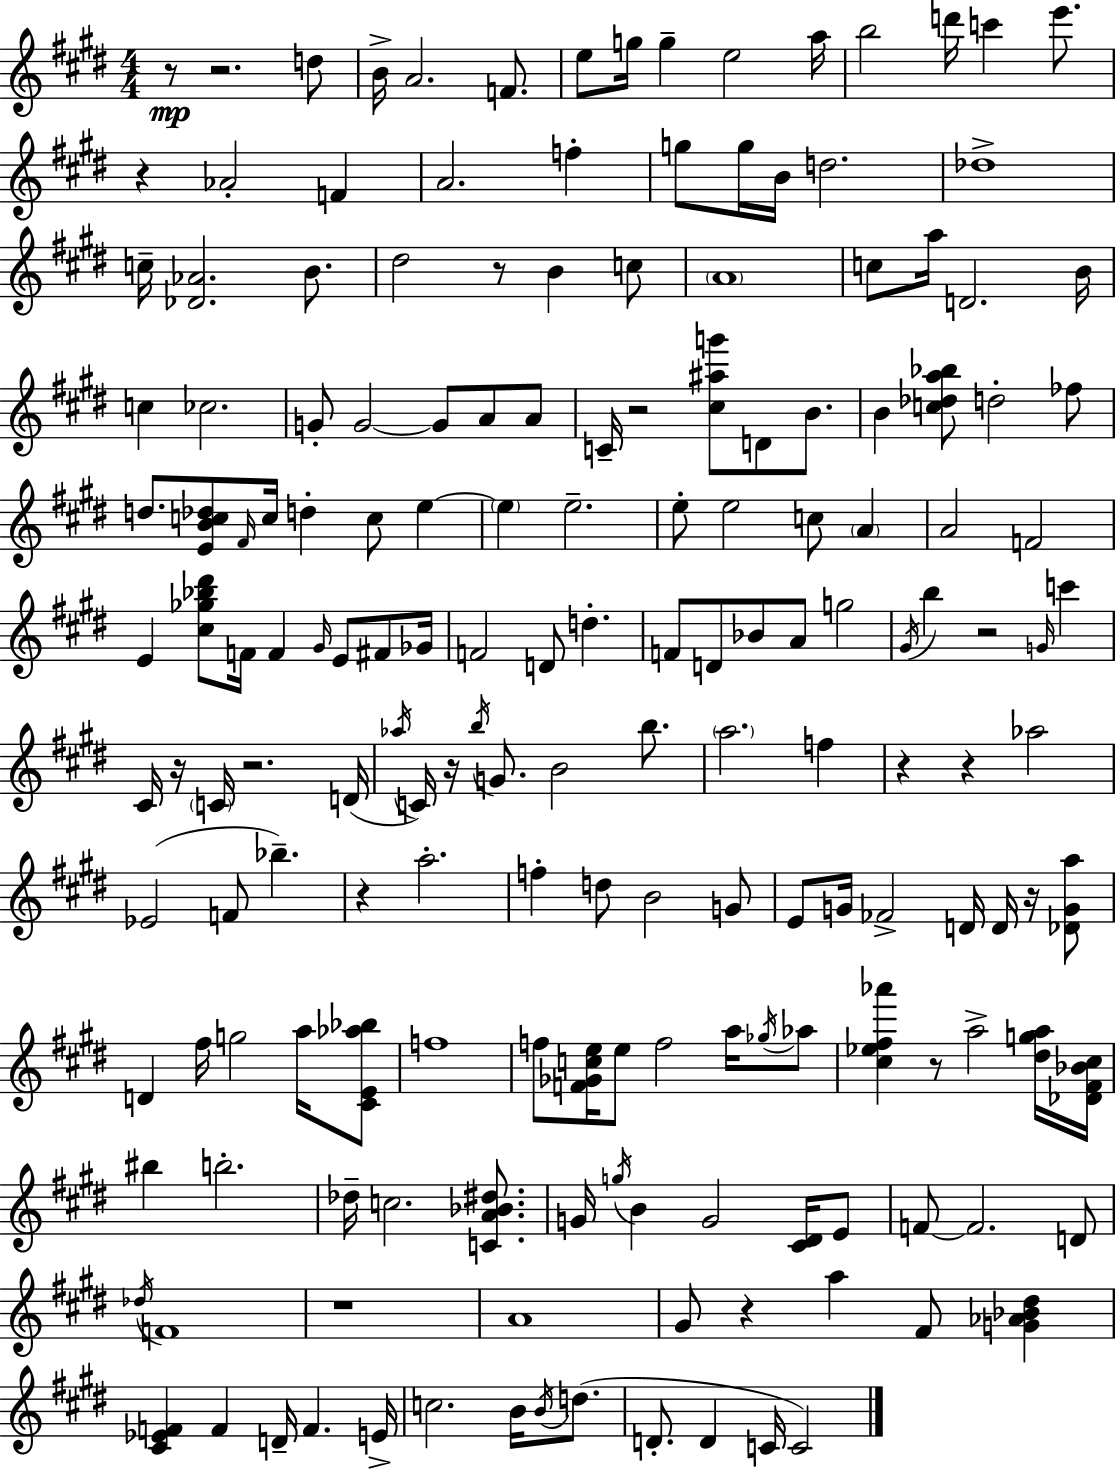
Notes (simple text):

R/e R/h. D5/e B4/s A4/h. F4/e. E5/e G5/s G5/q E5/h A5/s B5/h D6/s C6/q E6/e. R/q Ab4/h F4/q A4/h. F5/q G5/e G5/s B4/s D5/h. Db5/w C5/s [Db4,Ab4]/h. B4/e. D#5/h R/e B4/q C5/e A4/w C5/e A5/s D4/h. B4/s C5/q Cb5/h. G4/e G4/h G4/e A4/e A4/e C4/s R/h [C#5,A#5,G6]/e D4/e B4/e. B4/q [C5,Db5,A5,Bb5]/e D5/h Fb5/e D5/e. [E4,B4,C5,Db5]/e {F#4/s} C5/s D5/q C5/e E5/q E5/q E5/h. E5/e E5/h C5/e A4/q A4/h F4/h E4/q [C#5,Gb5,Bb5,D#6]/e F4/s F4/q {G#4/s} E4/e F#4/e Gb4/s F4/h D4/e D5/q. F4/e D4/e Bb4/e A4/e G5/h {G#4/s} B5/q R/h {G4/s} C6/q C#4/s R/s C4/s R/h. D4/s {Ab5/s} C4/s R/s {B5/s} G4/e. B4/h B5/e. A5/h. F5/q R/q R/q Ab5/h Eb4/h F4/e Bb5/q. R/q A5/h. F5/q D5/e B4/h G4/e E4/e G4/s Fb4/h D4/s D4/s R/s [Db4,G4,A5]/e D4/q F#5/s G5/h A5/s [C#4,E4,Ab5,Bb5]/e F5/w F5/e [F4,Gb4,C5,E5]/s E5/e F5/h A5/s {Gb5/s} Ab5/e [C#5,Eb5,F#5,Ab6]/q R/e A5/h [D#5,G5,A5]/s [Db4,F#4,Bb4,C#5]/s B#5/q B5/h. Db5/s C5/h. [C4,A4,Bb4,D#5]/e. G4/s {G5/s} B4/q G4/h [C#4,D#4]/s E4/e F4/e F4/h. D4/e {Db5/s} F4/w R/w A4/w G#4/e R/q A5/q F#4/e [G4,Ab4,Bb4,D#5]/q [C#4,Eb4,F4]/q F4/q D4/s F4/q. E4/s C5/h. B4/s {B4/s} D5/e. D4/e. D4/q C4/s C4/h